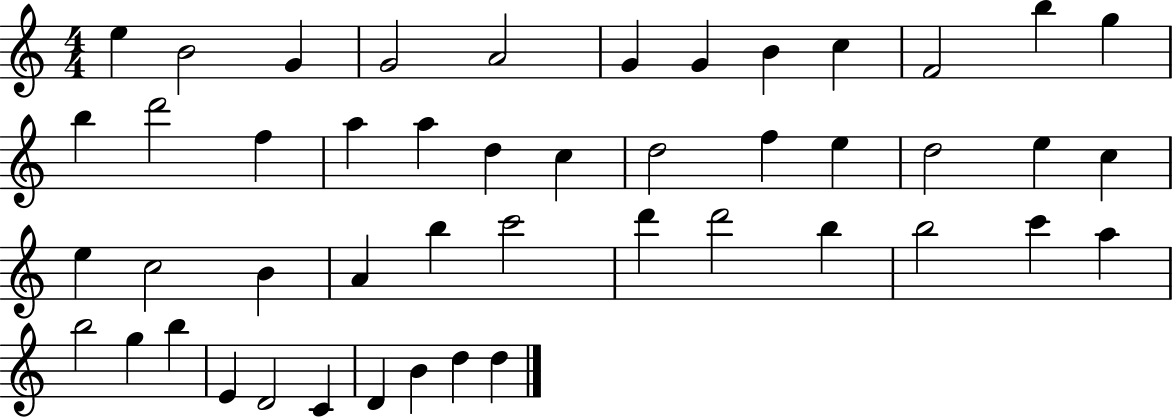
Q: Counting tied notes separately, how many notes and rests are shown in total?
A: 47